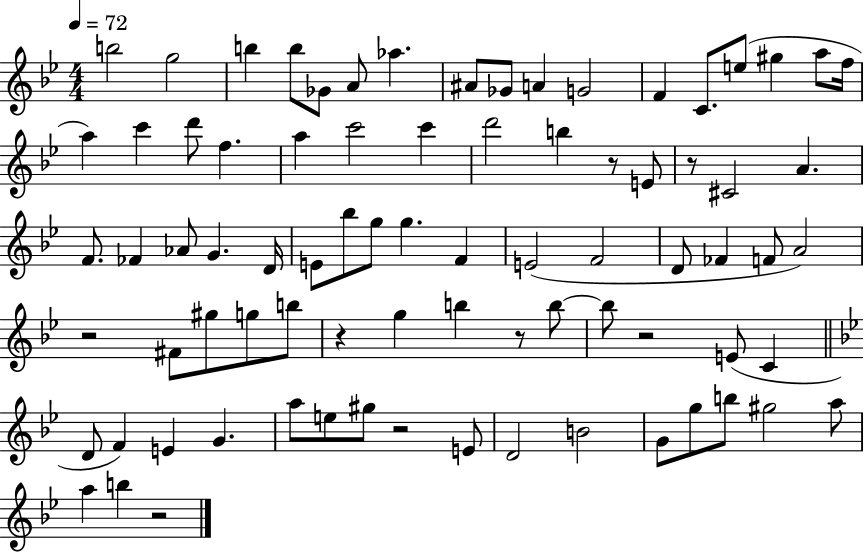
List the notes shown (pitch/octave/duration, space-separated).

B5/h G5/h B5/q B5/e Gb4/e A4/e Ab5/q. A#4/e Gb4/e A4/q G4/h F4/q C4/e. E5/e G#5/q A5/e F5/s A5/q C6/q D6/e F5/q. A5/q C6/h C6/q D6/h B5/q R/e E4/e R/e C#4/h A4/q. F4/e. Fb4/q Ab4/e G4/q. D4/s E4/e Bb5/e G5/e G5/q. F4/q E4/h F4/h D4/e Fb4/q F4/e A4/h R/h F#4/e G#5/e G5/e B5/e R/q G5/q B5/q R/e B5/e B5/e R/h E4/e C4/q D4/e F4/q E4/q G4/q. A5/e E5/e G#5/e R/h E4/e D4/h B4/h G4/e G5/e B5/e G#5/h A5/e A5/q B5/q R/h